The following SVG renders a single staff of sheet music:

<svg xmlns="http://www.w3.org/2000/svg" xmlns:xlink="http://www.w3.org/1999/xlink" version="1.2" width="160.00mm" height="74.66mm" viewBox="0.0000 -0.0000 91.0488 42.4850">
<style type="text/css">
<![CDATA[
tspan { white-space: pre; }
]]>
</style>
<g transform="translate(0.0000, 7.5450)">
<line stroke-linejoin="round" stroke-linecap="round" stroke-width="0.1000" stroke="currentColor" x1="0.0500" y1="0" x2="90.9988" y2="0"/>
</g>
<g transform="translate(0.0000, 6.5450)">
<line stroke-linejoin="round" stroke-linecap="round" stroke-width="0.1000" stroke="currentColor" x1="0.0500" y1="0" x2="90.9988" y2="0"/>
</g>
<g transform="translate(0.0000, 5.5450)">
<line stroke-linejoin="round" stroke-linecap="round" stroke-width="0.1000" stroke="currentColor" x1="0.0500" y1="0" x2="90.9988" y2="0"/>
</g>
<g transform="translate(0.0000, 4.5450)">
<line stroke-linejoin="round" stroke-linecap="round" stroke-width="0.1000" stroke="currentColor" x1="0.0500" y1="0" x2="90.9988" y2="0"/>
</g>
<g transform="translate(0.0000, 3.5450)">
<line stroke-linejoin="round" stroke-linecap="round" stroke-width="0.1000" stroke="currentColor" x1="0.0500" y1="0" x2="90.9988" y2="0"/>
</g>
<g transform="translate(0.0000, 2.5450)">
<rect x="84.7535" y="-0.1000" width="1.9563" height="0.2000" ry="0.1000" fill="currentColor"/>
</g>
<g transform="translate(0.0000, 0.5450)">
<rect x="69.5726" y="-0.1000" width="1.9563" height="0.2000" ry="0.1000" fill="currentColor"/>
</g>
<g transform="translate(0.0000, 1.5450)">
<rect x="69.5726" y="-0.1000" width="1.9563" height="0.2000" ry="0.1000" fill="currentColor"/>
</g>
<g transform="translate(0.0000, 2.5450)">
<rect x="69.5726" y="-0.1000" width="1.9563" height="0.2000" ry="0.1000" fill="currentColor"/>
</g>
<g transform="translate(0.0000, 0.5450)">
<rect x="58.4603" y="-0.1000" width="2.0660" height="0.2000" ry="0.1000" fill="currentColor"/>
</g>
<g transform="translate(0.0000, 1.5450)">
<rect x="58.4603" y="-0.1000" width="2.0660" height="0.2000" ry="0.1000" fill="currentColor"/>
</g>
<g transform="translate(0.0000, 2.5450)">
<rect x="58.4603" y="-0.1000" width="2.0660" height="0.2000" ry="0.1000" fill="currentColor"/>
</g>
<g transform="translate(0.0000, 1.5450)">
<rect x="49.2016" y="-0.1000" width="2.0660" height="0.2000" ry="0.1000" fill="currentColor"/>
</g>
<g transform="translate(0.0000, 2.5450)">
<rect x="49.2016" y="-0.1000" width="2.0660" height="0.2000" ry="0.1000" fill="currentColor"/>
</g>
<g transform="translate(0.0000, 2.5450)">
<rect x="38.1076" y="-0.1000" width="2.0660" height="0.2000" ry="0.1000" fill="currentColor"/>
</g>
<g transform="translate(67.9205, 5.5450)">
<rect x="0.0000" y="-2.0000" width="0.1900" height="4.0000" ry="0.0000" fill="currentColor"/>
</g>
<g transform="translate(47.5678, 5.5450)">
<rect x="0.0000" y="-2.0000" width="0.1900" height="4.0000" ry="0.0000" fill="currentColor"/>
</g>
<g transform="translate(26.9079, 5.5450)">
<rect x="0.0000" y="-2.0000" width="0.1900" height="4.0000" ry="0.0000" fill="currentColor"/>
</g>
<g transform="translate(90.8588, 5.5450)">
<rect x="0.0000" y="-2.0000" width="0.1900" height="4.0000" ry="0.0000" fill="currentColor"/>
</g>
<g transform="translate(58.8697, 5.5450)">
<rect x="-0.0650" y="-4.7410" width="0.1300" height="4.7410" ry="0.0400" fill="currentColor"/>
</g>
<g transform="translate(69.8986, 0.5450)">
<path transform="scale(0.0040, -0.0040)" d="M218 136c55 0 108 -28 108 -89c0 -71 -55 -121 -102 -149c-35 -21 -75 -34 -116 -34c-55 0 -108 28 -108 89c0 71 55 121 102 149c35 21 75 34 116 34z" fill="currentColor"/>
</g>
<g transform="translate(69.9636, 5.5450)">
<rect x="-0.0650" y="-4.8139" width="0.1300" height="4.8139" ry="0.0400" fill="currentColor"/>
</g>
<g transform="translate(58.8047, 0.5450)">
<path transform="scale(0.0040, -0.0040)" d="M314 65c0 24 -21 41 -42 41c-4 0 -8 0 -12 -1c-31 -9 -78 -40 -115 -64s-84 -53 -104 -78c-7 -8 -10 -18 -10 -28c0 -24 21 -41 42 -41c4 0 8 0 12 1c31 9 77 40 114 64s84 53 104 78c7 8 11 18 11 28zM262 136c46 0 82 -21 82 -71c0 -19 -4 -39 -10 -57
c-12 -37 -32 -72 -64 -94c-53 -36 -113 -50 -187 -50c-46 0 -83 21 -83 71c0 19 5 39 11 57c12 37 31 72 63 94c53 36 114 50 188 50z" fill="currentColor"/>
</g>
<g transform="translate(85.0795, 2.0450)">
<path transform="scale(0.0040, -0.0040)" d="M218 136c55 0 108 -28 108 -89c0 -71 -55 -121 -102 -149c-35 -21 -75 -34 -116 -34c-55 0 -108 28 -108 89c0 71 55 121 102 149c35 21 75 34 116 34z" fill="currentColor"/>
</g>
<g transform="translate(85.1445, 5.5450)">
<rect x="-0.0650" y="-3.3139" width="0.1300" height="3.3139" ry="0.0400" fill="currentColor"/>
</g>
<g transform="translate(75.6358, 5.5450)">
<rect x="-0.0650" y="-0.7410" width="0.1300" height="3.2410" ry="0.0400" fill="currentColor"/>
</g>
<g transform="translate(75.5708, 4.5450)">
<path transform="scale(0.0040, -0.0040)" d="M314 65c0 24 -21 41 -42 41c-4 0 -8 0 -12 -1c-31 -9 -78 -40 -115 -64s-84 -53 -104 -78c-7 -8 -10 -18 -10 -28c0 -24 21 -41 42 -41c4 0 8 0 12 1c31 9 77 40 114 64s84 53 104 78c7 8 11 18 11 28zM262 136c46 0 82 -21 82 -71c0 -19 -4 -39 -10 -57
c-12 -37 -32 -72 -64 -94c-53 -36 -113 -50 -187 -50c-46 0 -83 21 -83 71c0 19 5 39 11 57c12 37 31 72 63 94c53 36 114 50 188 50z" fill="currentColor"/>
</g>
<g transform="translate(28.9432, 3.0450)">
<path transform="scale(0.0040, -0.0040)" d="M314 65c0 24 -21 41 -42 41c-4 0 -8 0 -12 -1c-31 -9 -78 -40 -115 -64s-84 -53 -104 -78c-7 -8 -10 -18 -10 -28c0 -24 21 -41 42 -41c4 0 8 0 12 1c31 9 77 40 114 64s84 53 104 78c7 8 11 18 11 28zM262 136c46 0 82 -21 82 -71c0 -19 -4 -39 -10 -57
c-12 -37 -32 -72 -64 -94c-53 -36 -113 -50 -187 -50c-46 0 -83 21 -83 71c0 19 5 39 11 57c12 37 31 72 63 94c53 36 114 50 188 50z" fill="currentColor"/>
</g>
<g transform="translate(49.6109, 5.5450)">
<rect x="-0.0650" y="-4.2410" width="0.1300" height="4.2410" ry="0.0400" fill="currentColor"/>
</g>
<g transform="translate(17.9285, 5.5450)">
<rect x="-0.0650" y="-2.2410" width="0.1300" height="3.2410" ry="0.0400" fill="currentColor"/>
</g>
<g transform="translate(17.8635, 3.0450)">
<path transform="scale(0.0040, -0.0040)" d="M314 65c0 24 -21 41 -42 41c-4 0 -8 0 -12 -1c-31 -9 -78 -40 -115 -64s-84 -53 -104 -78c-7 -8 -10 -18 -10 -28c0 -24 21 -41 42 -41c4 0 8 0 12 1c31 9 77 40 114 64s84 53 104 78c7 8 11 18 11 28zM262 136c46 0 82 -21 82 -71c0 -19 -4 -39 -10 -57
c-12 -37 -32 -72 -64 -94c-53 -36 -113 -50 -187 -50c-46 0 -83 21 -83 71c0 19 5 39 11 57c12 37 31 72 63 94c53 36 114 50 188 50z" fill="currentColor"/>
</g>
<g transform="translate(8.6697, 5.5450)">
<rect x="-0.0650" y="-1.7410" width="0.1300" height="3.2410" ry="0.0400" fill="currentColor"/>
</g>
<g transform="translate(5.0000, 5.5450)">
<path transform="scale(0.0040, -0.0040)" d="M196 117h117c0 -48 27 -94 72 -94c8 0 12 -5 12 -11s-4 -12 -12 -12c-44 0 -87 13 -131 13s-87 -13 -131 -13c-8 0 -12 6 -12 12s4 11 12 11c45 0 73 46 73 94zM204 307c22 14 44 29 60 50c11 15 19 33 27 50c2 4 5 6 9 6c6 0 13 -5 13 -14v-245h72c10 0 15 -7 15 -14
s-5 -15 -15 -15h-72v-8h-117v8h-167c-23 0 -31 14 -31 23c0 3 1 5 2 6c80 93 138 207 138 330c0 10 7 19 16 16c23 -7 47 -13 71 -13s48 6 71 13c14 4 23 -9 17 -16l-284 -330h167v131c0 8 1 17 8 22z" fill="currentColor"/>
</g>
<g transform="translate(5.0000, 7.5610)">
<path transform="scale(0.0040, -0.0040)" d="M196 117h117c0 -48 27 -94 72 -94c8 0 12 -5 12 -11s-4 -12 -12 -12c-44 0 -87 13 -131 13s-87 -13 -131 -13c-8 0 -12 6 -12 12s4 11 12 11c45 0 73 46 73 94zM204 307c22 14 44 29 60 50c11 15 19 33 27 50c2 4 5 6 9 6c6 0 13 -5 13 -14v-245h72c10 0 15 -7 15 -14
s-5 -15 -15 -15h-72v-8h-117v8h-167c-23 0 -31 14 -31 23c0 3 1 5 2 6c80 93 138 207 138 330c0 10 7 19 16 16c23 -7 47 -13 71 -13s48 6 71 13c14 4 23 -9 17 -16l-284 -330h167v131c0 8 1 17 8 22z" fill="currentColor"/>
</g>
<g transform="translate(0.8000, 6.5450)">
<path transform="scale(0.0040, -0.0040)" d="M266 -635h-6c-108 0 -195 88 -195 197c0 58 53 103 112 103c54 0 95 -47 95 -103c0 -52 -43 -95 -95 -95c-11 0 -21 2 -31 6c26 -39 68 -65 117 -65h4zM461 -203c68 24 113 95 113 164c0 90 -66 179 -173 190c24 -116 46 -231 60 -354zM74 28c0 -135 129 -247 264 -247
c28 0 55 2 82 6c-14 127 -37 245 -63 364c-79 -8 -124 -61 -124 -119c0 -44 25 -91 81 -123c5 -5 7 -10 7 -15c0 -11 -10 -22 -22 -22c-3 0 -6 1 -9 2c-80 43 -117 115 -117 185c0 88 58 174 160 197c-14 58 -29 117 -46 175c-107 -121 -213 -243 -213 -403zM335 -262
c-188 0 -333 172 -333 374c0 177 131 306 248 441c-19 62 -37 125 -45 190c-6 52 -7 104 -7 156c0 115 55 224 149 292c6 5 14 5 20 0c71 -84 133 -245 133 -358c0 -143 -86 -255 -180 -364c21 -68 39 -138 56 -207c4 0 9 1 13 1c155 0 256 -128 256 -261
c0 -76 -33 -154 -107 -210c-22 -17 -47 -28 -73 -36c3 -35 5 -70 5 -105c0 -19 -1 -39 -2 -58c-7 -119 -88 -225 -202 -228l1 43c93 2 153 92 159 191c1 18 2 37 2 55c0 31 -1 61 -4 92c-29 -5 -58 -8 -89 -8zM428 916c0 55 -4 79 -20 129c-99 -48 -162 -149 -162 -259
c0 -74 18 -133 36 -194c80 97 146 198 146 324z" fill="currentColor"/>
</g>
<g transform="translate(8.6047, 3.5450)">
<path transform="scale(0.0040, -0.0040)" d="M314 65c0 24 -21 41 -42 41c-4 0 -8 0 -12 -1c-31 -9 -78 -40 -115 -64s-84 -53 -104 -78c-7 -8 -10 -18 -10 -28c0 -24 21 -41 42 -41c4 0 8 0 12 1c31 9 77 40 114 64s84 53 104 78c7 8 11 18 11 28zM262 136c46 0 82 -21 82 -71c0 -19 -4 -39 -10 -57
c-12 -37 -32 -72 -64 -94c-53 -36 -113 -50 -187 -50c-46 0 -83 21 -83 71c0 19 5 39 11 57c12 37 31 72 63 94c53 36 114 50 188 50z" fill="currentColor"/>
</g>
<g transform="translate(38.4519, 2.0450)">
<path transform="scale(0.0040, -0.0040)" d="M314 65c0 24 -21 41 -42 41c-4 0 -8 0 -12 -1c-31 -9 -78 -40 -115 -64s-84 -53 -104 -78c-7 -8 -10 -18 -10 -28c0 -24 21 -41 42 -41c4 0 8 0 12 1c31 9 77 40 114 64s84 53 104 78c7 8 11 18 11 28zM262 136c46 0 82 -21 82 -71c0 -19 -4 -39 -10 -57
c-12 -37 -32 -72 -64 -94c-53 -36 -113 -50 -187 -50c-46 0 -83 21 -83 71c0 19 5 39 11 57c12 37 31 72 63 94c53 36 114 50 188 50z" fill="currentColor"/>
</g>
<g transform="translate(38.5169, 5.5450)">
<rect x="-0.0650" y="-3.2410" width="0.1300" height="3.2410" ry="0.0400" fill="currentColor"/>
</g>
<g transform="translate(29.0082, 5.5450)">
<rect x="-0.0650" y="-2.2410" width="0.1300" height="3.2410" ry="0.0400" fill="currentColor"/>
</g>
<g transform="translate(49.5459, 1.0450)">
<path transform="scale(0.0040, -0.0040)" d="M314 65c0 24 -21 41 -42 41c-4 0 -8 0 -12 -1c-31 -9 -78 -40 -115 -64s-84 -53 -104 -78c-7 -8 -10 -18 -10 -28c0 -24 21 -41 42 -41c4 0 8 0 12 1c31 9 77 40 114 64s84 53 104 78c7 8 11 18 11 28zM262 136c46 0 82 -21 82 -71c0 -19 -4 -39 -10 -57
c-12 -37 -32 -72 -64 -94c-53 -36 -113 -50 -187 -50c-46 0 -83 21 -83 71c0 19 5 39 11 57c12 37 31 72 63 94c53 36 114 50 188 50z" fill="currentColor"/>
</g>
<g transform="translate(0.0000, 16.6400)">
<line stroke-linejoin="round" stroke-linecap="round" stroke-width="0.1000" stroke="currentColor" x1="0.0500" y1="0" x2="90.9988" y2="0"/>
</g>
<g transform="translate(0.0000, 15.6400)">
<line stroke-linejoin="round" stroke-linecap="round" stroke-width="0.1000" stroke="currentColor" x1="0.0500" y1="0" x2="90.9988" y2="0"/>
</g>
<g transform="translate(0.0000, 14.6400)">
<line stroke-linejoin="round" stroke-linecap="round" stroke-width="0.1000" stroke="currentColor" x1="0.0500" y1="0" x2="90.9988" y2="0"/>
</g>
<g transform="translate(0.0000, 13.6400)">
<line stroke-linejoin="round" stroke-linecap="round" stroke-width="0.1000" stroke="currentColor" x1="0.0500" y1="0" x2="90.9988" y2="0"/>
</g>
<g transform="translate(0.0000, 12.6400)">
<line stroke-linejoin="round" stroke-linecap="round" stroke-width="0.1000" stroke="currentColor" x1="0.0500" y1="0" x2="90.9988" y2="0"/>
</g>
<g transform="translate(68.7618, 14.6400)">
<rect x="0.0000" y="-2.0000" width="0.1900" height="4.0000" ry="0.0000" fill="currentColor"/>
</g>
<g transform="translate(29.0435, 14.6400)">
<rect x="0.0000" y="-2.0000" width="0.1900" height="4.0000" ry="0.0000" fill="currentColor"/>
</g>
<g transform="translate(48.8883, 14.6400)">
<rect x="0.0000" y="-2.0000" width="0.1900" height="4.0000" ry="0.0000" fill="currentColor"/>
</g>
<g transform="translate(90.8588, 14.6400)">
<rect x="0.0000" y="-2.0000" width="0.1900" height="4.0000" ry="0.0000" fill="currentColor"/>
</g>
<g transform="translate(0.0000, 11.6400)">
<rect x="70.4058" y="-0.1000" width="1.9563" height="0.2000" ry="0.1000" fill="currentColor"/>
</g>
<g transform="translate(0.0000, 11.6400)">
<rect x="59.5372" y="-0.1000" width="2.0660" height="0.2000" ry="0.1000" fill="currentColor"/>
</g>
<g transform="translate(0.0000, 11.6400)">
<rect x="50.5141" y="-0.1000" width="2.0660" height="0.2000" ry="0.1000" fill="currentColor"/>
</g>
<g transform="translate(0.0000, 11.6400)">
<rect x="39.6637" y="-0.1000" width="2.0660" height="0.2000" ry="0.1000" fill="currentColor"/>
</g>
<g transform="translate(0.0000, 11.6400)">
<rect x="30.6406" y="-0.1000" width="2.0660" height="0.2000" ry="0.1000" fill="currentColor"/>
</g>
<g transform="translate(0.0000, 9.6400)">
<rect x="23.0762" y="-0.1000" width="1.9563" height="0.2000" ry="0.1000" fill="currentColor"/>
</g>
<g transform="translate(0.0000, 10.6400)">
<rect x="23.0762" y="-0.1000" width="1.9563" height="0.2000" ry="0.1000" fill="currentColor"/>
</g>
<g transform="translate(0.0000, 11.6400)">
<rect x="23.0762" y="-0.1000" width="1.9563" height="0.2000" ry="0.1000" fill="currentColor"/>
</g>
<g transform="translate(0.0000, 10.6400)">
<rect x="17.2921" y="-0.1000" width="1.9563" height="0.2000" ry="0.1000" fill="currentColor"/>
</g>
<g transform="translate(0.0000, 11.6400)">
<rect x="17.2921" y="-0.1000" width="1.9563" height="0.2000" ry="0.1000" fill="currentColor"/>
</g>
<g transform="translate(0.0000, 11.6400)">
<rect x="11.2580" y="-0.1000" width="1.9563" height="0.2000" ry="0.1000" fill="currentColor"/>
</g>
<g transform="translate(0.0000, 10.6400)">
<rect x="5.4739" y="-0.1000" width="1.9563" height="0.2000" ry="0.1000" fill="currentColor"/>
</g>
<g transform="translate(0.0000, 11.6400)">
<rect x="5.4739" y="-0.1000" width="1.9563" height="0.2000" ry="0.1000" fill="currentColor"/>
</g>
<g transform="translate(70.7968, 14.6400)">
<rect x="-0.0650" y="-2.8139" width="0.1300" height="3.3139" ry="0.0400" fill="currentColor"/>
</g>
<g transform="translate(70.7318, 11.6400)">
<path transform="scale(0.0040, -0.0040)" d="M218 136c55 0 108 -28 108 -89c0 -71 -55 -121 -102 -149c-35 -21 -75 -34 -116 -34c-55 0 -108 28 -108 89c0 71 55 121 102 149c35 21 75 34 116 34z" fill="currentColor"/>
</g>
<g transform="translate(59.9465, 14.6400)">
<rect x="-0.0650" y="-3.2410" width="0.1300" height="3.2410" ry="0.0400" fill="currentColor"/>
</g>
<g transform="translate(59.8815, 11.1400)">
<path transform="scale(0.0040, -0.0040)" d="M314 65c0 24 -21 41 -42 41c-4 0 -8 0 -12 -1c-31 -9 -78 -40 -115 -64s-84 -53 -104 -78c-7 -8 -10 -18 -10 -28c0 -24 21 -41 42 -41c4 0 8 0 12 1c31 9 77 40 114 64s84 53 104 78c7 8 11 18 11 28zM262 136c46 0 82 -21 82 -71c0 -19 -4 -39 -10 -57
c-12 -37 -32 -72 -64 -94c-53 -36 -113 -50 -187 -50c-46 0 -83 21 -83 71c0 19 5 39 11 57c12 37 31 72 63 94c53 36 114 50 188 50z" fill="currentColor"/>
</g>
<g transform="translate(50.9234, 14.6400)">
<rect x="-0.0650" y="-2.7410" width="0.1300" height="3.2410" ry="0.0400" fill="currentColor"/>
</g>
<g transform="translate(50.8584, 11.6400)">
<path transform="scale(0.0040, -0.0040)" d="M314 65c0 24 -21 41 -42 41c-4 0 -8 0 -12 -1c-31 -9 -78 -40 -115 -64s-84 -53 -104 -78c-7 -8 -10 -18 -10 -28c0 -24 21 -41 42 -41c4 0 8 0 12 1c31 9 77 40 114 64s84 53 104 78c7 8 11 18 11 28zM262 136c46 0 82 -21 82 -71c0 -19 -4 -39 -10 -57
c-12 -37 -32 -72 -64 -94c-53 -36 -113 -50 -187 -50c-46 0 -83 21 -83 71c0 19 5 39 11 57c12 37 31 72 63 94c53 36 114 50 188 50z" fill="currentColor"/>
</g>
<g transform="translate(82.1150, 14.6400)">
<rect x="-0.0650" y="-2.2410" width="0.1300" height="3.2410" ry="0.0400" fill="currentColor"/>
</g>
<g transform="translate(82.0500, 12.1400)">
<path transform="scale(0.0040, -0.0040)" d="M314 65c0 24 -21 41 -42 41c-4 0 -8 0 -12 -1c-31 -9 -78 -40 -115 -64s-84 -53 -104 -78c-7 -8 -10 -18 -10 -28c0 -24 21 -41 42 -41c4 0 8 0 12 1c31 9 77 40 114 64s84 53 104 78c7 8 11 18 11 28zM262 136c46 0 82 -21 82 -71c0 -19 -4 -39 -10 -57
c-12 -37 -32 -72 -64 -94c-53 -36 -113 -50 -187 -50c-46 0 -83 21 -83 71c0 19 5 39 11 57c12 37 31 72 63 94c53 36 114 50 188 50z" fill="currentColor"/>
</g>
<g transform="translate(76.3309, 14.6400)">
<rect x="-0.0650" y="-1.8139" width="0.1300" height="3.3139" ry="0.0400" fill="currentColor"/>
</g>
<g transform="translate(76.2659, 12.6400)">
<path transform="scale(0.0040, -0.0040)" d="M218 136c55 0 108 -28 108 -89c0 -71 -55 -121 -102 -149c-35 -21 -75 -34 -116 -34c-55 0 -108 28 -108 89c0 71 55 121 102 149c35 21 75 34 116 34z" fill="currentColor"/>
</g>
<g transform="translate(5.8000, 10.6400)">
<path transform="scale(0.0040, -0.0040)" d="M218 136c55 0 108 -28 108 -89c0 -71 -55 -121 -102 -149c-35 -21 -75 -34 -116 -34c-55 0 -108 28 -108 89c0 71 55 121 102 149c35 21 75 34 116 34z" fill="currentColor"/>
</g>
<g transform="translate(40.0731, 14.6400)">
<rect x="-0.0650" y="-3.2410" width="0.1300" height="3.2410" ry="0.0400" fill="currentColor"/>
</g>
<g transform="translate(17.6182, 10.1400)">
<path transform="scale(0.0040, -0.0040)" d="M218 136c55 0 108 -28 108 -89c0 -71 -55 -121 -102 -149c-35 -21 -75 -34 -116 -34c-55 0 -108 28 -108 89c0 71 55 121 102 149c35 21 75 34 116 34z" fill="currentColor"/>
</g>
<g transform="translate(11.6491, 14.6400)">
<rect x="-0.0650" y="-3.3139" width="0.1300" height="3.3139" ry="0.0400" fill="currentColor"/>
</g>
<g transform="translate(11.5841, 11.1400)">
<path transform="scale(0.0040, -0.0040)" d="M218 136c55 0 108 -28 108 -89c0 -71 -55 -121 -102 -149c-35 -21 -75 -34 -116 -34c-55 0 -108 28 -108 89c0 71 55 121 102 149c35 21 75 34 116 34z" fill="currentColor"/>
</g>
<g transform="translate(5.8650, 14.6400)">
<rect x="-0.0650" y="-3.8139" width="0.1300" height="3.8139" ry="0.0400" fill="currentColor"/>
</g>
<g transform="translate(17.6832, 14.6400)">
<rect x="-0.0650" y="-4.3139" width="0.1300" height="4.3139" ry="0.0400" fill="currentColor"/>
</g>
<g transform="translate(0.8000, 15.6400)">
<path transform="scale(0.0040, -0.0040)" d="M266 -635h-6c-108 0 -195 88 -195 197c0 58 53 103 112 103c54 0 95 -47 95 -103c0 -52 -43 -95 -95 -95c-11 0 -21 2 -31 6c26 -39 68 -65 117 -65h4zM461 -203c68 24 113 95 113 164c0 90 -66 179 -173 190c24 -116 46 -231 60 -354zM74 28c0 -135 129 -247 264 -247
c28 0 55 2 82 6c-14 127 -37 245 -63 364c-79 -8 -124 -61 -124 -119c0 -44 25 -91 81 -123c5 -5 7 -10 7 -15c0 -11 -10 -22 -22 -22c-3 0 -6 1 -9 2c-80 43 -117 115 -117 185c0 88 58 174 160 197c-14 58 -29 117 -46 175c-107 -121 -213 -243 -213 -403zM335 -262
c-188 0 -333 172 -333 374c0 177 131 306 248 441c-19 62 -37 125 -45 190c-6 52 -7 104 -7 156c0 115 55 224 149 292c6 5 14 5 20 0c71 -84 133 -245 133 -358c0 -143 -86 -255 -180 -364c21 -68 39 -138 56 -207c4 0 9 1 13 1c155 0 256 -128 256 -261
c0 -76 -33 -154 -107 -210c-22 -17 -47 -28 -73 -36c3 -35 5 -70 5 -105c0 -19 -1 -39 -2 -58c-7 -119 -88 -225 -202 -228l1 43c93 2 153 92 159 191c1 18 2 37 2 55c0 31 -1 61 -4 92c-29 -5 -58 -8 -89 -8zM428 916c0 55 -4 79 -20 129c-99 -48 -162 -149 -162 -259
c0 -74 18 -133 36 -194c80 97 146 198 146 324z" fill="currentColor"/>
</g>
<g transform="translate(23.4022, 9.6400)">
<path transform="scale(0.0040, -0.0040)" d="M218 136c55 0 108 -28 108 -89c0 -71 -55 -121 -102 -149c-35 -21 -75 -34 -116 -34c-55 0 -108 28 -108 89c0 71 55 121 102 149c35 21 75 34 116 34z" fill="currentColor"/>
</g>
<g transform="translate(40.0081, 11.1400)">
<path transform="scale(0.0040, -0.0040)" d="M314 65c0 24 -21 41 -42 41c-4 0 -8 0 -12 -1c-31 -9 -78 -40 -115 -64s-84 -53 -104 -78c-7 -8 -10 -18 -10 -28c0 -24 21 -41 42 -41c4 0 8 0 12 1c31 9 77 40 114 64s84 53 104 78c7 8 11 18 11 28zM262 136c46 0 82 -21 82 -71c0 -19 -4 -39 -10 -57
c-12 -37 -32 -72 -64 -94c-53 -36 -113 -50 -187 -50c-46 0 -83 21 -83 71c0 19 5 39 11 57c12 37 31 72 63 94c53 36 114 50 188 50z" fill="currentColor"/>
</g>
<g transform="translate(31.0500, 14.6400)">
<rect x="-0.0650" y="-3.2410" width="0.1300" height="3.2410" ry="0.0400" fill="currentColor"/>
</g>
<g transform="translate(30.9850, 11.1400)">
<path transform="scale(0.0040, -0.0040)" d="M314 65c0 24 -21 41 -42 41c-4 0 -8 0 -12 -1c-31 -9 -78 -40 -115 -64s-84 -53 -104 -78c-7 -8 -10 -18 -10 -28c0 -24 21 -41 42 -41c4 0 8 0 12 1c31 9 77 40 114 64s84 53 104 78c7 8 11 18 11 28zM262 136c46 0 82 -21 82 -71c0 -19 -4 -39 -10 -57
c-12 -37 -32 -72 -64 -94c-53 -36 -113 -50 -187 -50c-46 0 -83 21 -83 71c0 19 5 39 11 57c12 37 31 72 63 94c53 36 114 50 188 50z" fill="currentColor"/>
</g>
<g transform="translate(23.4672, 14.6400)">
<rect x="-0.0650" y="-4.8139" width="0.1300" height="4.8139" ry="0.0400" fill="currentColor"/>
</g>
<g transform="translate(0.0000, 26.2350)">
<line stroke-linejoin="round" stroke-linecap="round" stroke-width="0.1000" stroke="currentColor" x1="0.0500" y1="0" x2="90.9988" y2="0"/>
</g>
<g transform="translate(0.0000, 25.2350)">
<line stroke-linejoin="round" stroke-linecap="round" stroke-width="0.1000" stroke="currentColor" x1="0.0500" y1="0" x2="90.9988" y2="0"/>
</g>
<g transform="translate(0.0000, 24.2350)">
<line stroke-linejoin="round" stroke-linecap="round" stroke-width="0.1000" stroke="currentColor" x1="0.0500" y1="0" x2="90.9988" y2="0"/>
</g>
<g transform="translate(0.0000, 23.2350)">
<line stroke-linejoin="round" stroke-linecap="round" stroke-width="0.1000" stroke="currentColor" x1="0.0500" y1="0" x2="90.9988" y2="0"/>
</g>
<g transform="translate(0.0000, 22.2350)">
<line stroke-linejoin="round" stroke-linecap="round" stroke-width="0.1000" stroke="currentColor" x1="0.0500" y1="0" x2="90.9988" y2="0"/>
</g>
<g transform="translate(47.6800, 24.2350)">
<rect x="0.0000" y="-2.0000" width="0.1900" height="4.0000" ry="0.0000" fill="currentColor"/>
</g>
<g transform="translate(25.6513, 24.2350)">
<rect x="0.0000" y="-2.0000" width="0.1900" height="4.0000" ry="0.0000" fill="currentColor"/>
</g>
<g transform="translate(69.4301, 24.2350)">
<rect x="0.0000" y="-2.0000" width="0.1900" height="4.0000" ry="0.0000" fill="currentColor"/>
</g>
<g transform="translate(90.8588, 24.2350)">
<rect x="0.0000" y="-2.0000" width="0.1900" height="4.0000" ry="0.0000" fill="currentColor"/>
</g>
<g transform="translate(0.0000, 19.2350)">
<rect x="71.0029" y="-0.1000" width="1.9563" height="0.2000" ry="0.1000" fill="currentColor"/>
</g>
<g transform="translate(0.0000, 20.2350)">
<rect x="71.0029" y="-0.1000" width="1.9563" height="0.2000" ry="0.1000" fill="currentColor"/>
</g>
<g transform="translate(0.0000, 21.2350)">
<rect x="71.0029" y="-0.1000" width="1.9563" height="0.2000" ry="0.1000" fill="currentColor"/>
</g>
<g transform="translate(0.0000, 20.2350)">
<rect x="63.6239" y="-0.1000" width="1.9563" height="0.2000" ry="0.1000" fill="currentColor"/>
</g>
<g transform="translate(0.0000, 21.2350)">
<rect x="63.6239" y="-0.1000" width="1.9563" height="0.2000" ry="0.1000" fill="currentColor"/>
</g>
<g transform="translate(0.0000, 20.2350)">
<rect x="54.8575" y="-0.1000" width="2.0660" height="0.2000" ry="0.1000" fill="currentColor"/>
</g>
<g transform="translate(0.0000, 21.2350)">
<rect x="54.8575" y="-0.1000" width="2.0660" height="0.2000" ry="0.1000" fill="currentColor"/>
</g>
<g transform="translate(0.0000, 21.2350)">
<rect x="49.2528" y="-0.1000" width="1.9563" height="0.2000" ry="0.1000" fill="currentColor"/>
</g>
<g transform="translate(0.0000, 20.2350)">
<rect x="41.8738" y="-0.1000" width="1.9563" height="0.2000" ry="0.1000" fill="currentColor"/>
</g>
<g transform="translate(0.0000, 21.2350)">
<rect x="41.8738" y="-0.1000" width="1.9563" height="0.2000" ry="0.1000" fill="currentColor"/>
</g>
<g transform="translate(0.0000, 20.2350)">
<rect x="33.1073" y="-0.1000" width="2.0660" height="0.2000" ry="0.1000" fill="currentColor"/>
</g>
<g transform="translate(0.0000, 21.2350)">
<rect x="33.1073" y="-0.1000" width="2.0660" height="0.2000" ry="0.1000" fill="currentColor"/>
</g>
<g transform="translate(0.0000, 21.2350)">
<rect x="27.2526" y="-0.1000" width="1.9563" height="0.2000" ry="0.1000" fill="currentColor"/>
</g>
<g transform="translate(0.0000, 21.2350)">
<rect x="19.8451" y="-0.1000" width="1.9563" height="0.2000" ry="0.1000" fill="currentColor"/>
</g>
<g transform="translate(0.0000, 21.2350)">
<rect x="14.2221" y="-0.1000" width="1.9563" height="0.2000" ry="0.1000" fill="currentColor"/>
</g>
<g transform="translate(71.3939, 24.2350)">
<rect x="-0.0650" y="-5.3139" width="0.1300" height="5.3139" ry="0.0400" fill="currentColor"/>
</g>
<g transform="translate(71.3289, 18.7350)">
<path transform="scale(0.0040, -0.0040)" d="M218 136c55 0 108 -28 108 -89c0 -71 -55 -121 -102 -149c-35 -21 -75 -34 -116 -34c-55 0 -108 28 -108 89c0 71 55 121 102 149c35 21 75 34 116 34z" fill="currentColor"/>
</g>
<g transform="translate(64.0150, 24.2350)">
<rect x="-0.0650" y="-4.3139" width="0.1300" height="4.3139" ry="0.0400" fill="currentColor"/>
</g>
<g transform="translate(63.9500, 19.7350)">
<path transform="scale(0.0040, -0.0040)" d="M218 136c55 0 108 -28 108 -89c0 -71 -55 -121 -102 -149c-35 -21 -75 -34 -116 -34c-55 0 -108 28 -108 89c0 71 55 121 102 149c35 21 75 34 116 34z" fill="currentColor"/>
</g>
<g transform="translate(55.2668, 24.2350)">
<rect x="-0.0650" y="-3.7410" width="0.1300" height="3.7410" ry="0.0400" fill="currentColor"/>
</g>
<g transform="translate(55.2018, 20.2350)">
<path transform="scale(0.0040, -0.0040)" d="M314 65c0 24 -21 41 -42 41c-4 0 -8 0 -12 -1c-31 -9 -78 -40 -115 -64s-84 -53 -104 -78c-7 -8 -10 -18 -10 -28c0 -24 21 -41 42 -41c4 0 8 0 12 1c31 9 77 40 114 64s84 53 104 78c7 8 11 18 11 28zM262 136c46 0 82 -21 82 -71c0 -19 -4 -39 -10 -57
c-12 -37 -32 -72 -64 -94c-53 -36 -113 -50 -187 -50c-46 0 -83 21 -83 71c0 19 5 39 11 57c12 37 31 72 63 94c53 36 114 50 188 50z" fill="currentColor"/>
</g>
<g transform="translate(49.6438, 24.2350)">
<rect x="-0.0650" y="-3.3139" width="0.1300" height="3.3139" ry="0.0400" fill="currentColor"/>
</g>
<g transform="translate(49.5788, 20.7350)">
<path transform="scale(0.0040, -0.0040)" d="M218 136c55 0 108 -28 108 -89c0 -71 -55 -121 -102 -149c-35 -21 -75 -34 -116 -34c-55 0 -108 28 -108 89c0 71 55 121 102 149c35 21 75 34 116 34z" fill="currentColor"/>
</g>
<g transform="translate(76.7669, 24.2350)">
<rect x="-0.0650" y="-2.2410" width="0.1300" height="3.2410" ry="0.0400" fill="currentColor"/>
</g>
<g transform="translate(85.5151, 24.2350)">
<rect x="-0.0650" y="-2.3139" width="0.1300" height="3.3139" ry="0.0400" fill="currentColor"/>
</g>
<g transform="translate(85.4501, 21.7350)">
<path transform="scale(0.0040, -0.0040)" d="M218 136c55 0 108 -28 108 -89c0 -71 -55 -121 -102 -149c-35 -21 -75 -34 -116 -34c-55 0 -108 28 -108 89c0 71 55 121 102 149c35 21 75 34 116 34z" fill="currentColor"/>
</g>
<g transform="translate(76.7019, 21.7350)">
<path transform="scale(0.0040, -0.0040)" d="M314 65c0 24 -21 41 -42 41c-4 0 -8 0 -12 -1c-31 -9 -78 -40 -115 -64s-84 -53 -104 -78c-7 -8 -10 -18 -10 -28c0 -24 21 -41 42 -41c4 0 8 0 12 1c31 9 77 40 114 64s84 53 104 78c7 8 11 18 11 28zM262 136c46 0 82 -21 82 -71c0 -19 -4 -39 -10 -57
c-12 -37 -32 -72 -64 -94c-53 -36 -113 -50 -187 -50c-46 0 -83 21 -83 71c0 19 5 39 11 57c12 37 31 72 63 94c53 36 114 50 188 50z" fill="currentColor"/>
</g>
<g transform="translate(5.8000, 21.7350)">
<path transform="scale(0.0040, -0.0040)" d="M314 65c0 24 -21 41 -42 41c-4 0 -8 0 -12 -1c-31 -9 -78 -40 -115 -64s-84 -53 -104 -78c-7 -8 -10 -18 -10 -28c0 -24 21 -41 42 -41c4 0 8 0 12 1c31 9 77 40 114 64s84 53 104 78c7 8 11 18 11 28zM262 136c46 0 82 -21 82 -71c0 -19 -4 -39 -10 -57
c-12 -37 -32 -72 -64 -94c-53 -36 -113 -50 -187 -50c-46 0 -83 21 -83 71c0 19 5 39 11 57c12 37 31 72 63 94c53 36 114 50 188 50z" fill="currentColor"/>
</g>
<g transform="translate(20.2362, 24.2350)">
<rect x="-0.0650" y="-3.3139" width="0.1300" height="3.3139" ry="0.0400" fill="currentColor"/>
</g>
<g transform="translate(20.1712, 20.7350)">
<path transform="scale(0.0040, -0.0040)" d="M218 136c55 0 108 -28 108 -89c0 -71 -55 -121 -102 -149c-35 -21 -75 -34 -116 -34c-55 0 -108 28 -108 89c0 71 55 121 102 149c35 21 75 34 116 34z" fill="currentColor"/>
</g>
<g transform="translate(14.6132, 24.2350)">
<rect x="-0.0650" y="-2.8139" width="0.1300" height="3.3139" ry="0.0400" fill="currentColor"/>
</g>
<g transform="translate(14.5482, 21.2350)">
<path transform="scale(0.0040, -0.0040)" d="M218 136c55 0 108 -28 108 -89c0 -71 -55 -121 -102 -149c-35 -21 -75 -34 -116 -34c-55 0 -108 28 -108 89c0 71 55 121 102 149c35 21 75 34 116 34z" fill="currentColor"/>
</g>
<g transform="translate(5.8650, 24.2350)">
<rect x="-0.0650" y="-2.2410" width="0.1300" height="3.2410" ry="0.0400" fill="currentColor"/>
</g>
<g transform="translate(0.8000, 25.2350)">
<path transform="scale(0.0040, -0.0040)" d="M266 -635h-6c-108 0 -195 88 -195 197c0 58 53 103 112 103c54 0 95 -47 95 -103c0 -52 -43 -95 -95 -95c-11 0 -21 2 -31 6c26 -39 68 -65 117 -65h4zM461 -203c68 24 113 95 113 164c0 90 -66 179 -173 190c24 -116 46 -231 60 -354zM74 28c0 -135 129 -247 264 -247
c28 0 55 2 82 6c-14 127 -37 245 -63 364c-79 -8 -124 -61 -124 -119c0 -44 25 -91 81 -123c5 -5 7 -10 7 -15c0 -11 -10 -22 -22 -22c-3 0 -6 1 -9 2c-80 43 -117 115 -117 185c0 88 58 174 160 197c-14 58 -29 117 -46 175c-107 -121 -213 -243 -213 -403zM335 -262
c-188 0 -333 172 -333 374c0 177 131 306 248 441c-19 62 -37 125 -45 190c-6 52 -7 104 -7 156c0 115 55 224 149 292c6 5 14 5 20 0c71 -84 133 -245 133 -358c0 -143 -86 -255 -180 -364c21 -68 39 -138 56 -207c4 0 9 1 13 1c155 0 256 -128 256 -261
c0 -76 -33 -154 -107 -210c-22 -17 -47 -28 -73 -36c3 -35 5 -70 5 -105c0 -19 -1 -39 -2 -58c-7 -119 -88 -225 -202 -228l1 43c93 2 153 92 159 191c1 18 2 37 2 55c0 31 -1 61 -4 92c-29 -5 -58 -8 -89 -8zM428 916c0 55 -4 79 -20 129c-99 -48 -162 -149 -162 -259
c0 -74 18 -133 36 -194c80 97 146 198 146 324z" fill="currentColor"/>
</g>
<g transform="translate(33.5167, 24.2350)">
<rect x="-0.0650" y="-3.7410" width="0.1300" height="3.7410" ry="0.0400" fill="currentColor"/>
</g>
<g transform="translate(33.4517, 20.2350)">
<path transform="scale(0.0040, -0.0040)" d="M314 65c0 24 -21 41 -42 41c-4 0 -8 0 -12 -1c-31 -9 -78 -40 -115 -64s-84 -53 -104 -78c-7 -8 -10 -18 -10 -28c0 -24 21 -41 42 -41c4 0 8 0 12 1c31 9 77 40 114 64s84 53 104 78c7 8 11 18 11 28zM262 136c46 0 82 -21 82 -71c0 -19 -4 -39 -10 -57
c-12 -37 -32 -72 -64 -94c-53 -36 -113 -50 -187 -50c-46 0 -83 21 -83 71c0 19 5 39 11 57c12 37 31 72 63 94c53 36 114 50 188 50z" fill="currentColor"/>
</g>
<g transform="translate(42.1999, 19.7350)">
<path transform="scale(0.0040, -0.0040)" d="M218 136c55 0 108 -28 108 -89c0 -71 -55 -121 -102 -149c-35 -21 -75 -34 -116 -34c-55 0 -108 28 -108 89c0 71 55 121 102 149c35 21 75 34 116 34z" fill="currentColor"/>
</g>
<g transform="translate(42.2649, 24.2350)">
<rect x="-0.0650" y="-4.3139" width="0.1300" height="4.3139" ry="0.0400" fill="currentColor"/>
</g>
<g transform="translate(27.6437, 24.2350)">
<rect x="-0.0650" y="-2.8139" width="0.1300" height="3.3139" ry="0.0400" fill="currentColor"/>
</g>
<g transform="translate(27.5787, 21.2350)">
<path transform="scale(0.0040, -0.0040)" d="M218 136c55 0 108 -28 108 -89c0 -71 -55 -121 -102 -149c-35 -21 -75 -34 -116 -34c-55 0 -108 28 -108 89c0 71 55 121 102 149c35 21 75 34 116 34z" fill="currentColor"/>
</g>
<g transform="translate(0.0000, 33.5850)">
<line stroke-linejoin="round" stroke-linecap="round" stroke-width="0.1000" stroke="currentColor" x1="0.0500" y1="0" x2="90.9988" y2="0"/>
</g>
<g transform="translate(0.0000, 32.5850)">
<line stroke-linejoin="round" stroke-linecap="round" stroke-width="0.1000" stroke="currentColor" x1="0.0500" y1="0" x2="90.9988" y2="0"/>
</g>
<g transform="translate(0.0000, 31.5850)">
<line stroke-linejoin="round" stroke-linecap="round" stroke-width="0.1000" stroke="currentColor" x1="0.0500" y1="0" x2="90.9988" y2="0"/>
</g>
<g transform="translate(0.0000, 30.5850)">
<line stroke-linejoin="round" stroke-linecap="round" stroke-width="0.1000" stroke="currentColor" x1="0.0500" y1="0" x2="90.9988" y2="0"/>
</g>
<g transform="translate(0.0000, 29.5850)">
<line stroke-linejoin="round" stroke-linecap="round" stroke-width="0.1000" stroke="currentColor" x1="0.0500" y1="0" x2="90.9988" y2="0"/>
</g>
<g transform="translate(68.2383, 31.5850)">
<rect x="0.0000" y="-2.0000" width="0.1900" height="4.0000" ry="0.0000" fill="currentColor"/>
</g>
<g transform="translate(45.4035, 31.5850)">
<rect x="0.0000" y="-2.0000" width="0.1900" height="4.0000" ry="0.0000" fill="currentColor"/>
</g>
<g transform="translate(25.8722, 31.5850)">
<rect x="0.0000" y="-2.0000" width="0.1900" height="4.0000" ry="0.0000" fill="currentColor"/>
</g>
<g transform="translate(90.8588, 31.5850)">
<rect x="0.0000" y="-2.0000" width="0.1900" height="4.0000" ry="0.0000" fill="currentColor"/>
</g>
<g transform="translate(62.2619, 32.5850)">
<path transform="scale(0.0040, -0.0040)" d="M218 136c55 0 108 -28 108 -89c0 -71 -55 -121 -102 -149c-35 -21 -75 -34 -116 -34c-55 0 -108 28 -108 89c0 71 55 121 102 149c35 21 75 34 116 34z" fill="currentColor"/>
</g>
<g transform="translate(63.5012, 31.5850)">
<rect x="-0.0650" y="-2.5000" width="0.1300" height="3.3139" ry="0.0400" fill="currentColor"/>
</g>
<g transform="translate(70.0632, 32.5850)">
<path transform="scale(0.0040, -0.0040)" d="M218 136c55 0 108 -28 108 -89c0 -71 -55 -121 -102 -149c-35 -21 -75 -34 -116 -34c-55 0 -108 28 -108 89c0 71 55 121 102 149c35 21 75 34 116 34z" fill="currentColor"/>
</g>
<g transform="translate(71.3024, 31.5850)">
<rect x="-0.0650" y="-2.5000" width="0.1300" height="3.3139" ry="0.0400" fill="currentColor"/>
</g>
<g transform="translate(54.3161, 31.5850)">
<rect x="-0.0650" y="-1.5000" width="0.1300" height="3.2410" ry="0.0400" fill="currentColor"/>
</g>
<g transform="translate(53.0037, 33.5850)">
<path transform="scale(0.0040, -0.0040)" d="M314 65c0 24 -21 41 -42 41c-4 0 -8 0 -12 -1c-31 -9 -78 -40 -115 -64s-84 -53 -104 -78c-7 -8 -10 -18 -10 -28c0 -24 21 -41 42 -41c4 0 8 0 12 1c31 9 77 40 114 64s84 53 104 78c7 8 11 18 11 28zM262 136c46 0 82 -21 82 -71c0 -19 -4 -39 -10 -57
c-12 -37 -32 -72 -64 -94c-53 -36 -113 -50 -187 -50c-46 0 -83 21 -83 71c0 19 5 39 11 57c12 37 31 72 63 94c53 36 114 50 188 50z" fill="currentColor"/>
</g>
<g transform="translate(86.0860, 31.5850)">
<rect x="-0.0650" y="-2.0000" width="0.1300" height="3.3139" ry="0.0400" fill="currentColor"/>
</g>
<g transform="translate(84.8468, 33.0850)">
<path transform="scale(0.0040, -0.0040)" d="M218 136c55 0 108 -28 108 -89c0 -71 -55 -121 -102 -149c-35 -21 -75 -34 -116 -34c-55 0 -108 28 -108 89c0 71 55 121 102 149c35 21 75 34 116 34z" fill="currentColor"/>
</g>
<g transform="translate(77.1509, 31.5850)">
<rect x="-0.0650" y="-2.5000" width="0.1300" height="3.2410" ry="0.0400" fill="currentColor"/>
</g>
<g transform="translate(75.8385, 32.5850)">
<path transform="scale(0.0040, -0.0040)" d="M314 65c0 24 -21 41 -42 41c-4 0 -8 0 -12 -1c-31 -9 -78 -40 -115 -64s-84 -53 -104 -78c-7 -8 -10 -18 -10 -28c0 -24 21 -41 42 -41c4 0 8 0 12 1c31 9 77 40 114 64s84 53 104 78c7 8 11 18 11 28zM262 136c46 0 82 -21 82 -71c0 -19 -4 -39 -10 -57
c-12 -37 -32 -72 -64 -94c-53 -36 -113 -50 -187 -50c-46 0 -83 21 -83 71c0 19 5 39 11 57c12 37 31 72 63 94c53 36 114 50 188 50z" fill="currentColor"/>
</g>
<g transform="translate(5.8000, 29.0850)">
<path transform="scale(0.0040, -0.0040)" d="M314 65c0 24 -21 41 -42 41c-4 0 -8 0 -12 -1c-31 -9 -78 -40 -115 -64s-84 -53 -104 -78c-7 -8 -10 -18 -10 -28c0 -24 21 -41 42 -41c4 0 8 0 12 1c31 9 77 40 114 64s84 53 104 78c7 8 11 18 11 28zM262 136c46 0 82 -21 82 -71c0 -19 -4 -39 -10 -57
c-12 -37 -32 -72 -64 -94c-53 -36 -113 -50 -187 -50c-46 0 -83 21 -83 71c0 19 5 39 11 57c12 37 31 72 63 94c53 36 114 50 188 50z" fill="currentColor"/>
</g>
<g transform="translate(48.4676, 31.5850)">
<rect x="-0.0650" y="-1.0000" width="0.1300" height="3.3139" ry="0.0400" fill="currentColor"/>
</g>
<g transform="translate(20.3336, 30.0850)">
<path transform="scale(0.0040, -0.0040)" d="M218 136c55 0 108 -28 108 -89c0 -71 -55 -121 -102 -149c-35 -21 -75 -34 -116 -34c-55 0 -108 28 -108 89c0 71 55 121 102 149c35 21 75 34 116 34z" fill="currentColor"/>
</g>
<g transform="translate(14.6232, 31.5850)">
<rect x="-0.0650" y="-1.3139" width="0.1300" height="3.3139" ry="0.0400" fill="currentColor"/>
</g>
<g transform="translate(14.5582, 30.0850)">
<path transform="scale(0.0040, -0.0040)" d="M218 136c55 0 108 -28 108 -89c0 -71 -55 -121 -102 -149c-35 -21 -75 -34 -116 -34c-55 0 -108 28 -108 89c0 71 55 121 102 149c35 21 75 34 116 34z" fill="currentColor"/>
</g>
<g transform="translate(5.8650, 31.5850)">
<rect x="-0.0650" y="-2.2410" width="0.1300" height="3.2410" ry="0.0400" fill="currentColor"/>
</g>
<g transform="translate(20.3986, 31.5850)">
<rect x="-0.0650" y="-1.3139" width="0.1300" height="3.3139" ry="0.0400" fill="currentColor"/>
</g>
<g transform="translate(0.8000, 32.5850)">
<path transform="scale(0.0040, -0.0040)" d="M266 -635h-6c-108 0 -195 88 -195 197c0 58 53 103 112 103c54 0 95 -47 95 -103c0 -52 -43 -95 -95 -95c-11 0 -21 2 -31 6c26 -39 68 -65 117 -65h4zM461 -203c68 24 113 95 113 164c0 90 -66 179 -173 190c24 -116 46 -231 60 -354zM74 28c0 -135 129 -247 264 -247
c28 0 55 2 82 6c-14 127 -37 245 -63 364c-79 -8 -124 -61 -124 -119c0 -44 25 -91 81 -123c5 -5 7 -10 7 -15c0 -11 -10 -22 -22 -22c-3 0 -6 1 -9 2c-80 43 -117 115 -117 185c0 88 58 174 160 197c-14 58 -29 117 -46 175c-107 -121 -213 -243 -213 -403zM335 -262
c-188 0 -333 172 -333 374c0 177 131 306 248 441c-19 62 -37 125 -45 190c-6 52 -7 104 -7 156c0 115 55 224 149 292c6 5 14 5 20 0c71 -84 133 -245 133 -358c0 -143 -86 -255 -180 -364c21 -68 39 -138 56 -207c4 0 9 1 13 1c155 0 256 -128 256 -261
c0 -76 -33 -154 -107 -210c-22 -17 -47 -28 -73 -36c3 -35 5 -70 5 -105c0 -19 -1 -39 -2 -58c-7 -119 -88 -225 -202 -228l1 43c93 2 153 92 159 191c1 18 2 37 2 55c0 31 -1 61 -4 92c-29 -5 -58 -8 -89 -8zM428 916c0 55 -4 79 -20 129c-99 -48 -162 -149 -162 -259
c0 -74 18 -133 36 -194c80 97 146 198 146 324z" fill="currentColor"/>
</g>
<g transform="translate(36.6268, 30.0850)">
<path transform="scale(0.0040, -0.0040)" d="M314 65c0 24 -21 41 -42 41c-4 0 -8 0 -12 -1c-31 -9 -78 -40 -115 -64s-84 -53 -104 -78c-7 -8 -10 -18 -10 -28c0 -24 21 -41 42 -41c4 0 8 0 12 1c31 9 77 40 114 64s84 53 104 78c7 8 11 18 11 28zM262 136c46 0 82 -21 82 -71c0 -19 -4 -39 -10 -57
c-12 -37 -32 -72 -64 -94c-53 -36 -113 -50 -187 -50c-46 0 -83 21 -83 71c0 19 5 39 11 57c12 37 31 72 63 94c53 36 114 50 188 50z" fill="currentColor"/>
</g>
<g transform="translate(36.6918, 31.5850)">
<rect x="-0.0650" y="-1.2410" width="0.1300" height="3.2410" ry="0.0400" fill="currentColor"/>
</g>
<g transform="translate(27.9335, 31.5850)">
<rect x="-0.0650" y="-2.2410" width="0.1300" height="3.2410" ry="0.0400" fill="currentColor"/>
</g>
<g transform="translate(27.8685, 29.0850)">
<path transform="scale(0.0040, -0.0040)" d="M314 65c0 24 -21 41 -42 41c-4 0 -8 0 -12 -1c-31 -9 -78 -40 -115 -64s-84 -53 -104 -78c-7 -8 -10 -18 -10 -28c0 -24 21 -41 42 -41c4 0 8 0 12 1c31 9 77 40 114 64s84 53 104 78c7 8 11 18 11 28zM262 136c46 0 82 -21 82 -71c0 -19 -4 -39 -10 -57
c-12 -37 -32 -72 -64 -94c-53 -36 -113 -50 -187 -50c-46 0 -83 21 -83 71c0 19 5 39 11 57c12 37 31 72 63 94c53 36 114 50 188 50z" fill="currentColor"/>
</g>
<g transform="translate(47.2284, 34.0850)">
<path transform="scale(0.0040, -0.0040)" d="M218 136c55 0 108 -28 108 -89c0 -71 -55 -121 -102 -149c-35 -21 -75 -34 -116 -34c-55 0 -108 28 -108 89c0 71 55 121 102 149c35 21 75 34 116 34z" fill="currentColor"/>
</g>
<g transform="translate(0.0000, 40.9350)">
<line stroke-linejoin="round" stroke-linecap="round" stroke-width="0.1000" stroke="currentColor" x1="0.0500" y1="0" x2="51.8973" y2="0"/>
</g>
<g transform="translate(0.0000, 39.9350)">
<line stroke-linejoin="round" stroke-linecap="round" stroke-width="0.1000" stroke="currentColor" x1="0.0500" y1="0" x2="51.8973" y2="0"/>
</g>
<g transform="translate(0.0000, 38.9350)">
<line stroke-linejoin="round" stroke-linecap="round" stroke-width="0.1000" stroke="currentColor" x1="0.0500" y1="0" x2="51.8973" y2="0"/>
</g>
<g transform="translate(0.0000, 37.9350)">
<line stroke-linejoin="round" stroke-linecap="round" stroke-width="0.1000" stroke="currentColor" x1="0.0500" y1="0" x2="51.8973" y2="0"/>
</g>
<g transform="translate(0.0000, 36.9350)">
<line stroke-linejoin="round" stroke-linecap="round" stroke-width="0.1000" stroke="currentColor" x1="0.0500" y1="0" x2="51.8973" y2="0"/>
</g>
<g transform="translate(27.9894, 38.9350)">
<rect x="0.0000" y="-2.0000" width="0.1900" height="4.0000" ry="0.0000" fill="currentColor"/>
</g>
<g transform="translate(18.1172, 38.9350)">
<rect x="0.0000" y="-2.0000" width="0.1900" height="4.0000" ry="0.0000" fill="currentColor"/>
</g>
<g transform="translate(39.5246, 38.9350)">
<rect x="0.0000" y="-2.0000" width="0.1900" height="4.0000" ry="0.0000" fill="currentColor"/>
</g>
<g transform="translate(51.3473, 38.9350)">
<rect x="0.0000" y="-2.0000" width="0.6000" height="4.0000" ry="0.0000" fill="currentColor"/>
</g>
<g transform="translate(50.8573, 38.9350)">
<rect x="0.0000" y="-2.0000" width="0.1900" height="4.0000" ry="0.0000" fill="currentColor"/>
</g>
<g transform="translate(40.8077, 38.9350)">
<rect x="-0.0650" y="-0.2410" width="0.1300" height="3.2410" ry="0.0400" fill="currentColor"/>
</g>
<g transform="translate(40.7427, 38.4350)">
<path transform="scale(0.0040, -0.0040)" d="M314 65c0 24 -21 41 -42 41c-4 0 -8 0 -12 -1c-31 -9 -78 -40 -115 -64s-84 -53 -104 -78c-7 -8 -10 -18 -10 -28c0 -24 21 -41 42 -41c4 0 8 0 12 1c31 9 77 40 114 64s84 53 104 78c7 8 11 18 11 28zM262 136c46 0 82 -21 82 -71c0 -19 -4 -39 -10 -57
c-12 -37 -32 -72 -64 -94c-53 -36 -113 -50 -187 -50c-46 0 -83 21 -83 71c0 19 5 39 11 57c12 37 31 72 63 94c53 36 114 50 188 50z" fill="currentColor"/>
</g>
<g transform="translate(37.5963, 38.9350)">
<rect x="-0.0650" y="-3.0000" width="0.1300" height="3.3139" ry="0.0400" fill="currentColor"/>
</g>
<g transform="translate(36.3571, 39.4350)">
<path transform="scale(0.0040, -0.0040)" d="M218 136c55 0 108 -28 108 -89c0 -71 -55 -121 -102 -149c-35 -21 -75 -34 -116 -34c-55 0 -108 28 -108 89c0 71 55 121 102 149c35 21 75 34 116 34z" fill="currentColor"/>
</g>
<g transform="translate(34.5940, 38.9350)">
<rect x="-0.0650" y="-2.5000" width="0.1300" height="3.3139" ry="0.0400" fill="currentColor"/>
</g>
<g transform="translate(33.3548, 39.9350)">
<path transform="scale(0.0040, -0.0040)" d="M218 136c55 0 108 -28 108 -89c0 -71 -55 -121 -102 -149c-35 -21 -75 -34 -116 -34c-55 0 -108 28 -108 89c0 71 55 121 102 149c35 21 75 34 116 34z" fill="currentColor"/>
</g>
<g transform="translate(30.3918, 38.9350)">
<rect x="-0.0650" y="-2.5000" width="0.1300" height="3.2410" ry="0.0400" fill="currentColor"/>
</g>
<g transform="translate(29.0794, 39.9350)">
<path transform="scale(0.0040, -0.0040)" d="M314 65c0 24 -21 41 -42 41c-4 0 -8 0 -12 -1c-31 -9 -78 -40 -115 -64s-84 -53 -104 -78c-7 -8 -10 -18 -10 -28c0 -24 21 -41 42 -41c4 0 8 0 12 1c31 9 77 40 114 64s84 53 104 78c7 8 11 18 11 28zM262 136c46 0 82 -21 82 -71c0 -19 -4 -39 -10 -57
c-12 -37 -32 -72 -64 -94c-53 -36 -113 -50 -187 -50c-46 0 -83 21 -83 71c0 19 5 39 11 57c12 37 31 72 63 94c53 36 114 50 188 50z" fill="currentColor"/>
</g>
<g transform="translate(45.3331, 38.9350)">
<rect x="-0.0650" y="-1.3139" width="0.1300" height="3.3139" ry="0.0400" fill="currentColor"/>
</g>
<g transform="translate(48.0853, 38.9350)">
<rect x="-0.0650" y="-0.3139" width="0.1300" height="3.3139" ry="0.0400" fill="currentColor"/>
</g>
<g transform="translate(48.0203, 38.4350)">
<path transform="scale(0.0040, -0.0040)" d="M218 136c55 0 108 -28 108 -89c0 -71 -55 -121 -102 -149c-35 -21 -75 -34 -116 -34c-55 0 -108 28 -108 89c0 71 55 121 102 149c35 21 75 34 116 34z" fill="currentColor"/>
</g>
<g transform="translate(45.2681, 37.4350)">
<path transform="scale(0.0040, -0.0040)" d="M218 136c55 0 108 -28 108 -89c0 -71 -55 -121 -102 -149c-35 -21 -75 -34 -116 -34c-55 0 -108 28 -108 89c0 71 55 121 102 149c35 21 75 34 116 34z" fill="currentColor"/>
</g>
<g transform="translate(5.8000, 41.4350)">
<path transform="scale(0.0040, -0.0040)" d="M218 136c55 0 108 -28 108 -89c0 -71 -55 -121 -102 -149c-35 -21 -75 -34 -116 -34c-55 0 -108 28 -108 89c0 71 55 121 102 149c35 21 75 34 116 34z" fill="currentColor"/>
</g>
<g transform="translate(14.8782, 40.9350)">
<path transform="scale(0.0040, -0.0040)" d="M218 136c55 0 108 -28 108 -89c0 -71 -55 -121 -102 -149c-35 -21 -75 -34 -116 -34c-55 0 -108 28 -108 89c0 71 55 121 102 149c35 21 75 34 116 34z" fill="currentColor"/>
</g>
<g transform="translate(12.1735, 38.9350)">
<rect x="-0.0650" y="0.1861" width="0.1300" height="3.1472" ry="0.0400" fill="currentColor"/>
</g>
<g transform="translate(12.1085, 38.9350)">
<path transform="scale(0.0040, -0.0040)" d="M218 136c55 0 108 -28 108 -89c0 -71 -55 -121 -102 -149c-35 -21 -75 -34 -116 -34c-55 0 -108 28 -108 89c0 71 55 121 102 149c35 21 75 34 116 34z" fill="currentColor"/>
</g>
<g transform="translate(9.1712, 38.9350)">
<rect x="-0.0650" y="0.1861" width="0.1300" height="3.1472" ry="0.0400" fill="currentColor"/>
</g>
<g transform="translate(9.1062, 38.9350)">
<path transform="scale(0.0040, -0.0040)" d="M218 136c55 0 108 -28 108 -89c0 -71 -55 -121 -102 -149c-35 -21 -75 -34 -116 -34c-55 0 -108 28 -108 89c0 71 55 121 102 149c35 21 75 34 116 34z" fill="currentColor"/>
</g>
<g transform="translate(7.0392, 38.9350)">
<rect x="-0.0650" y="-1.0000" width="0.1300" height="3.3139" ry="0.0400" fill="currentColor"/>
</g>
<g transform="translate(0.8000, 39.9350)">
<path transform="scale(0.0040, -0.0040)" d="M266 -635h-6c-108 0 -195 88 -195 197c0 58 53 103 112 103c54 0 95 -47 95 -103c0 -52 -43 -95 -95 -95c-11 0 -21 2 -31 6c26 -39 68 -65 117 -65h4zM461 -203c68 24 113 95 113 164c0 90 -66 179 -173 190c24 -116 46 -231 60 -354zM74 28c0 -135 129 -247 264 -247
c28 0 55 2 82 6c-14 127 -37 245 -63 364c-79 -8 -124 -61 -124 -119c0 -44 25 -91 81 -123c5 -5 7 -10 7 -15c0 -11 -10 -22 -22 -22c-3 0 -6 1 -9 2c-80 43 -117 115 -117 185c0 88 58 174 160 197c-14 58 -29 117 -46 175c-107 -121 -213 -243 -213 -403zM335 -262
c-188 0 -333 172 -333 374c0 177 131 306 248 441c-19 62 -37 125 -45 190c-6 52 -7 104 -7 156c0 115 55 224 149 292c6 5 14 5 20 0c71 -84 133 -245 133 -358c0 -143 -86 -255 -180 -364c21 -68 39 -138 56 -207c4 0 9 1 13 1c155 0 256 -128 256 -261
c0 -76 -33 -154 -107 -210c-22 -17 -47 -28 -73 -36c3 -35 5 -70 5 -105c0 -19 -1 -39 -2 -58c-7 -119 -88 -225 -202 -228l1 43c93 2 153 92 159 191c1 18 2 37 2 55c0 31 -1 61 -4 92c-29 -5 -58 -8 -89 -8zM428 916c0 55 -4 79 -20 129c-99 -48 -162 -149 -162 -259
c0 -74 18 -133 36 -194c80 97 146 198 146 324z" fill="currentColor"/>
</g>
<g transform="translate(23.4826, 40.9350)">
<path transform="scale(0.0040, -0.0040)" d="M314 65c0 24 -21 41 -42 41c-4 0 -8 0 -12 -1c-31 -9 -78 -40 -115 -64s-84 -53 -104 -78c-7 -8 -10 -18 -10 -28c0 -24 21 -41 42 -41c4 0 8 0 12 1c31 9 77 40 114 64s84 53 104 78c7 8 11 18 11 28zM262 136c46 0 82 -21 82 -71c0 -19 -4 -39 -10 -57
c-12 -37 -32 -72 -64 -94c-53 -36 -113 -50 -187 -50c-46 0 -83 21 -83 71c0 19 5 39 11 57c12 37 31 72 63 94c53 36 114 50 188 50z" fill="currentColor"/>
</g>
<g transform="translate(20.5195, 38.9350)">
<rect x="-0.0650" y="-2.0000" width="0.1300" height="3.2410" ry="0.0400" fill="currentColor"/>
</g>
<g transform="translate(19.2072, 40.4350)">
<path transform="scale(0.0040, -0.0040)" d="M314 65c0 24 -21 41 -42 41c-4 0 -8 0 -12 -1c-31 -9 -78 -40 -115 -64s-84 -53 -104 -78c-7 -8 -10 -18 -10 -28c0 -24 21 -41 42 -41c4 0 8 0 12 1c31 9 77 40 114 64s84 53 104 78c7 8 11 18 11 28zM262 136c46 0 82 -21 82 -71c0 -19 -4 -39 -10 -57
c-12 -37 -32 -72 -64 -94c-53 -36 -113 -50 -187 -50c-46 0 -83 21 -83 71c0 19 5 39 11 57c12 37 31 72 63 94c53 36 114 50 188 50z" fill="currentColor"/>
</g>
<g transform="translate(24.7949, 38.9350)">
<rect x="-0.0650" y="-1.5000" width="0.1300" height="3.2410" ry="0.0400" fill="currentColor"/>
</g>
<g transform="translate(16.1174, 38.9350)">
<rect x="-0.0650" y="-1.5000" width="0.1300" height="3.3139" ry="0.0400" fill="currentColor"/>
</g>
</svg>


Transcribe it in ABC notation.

X:1
T:
M:4/4
L:1/8
K:C
f4 g4 | g4 b4 | d'4 e'4 | e'2 d4 b2 |
c'2 b2 d'2 e'2 | b4 b4 | a4 b4 | a2 f2 g4 |
g4 a2 b2 | a2 c'4 d'2 | b2 c'4 d'2 | f'2 g4 g2 |
g4 e2 e2 | g4 e4 | D2 E4 G2 | G2 G4 F2 |
D2 B2 B2 E2 | F4 E4 | G4 G2 A2 | c4 e2 c2 |]